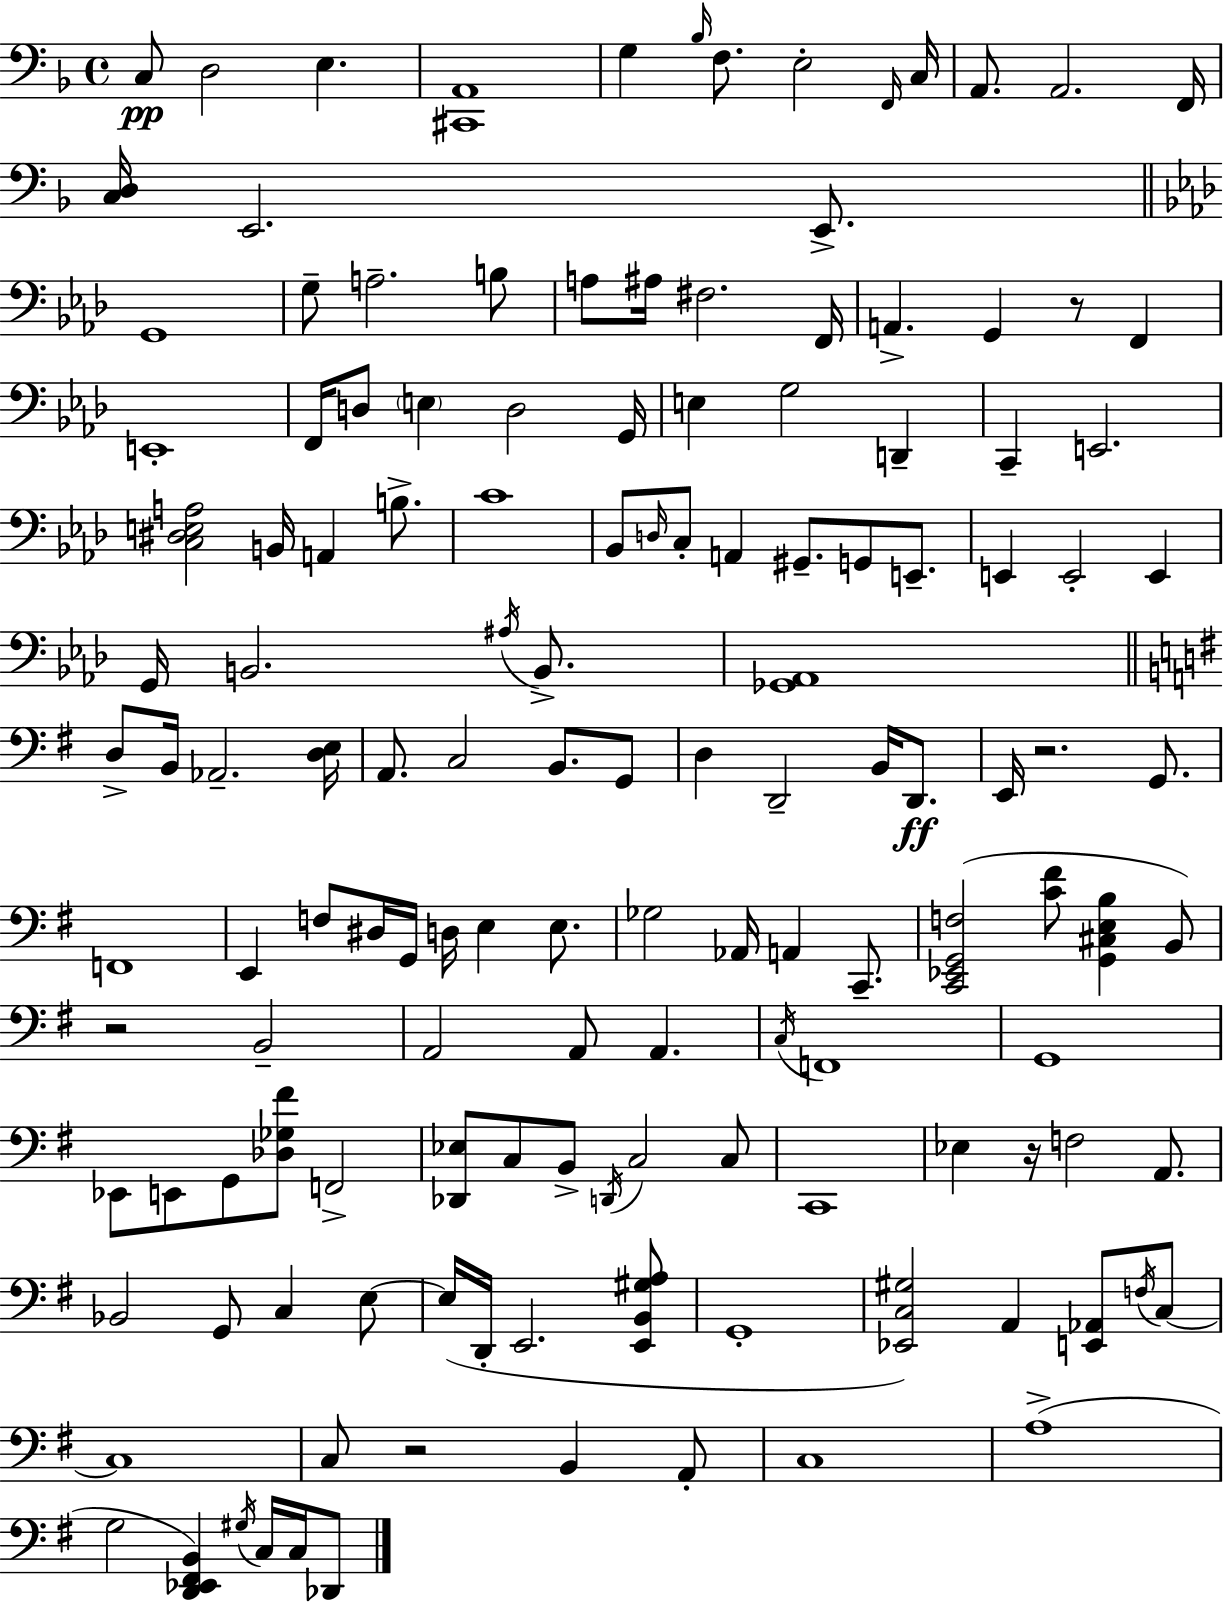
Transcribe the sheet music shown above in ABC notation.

X:1
T:
M:C
L:1/8
K:F clef=bass
!pp!C, D,4 E,3 | [^C,,A,,]8 | G,2 {B,/2} F,3/2 .E,4 {F,,/2} C,/2 | A,,3/2 A,,6 F,,/2 |
[C,D,]/2 E,,6 !accent!E,,3/2 ||
K:Ab clef=bass
G,,8 | !tenuto!G, !tenuto!=A,6 =B, | =A, ^A,/2 ^F,6 =F,,/2 | !accent!=A,,3 G,,2 z F,,2 |
.=E,,8 | F,,/2 =D, =E,2 =D,4 G,,/2 | =E,2 G,4 !tenuto!=D,,2 | !tenuto!C,,2 =E,,6 |
[C,^D,=E,=A,]4 =B,,/2 =A,,2 !accent!=B,3/2 | C8 | B,, {=D,/2} .C, =A,,2 !tenuto!^G,,3/2 =G,, !tenuto!=E,,3/2 | =E,,2 .=E,,4 =E,,2 |
G,,/2 =B,,6 {/^A,/2} !accent!=B,,3/2 | [_G,,A,,]8 ||
K:G clef=bass
!accent!D, B,,/2 !tenuto!_A,,6 [D,E,]/2 | A,,3/2 C,4 B,,3/2 G,, | D,2 !tenuto!D,,4 B,,/2 !ff!D,,3/2 | E,,/2 z6 G,,3/2 |
=F,,8 | E,,2 =F, ^D,/2 G,,/2 =D,/2 E,2 E,3/2 | _G,4 _A,,/2 =A,,2 !tenuto!C,,3/2 | ([C,,_E,,G,,=F,]4 [C^F] [G,,^C,=E,B,]2 B,,) |
z4 !tenuto!B,,4 | A,,4 A,, A,,3 | {/C,/2} =F,,8 | G,,8 |
_E,, =E,, G,, [_D,_G,F] !accent!=F,,4 | [_D,,_E,] C, !accent!B,, {/=D,,/2} C,4 C, | C,,8 | _E,2 z/2 =F,4 A,,3/2 |
_B,,4 G,, C,2 E,- | (E,/2 .D,,/2 E,,6 [E,,B,,^G,A,] | .G,,8 | [_E,,C,^G,]4) A,,2 [=E,,_A,,] {/=F,/2} C,- |
C,8 | C, z4 B,,2 .A,, | C,8 | (!accent!A,8 |
G,4 [D,,_E,,F,,B,,]2) {/^G,/2} C,/2 C,/2 _D,, |]